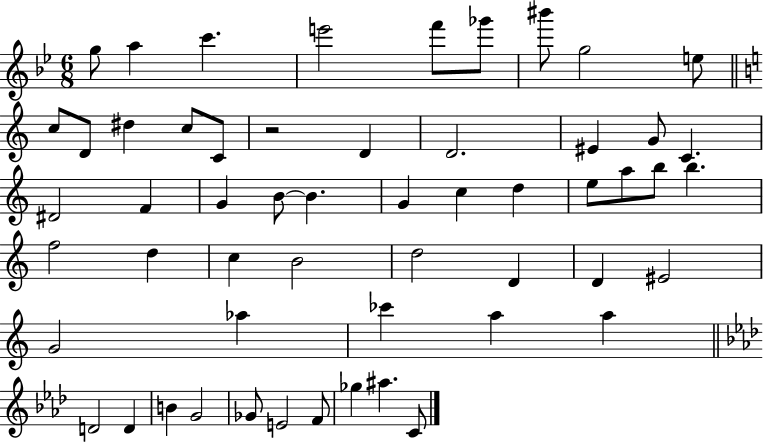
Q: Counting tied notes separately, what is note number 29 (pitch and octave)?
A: A5